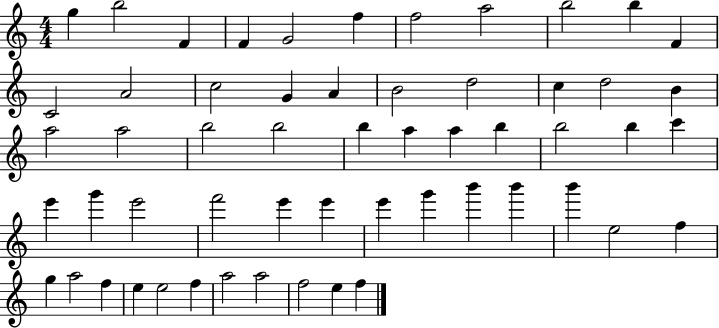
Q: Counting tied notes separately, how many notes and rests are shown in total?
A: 56